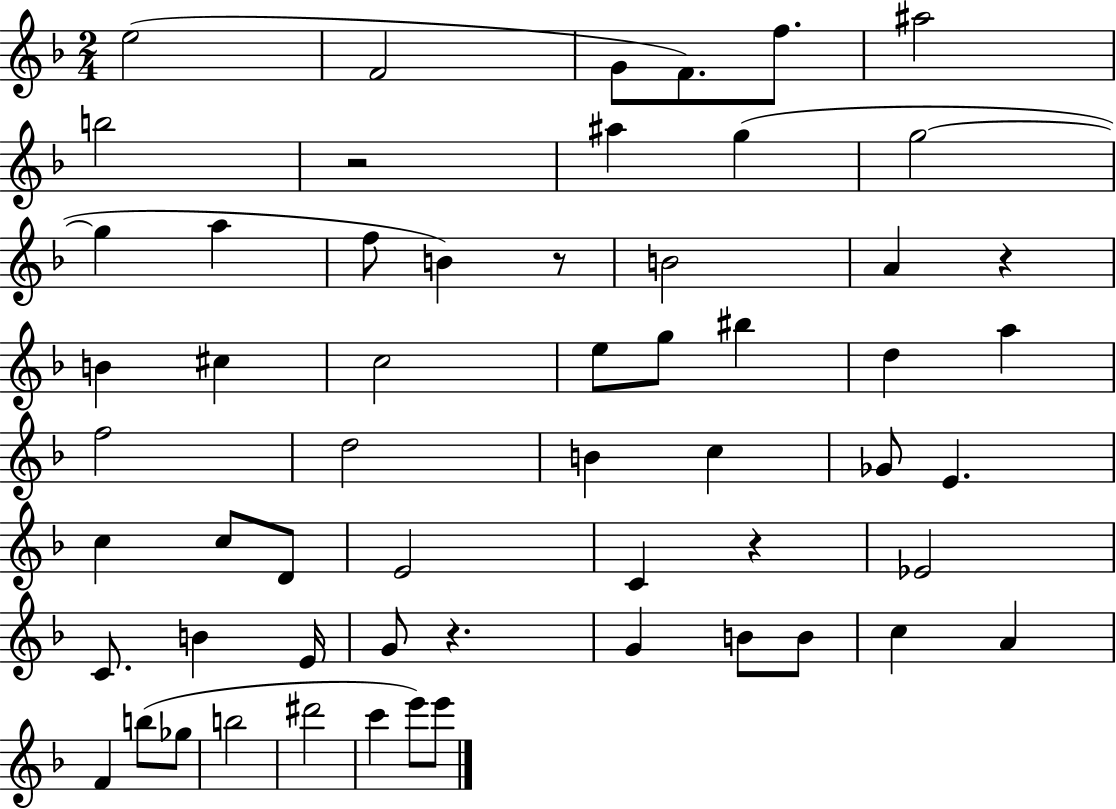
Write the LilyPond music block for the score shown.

{
  \clef treble
  \numericTimeSignature
  \time 2/4
  \key f \major
  e''2( | f'2 | g'8 f'8.) f''8. | ais''2 | \break b''2 | r2 | ais''4 g''4( | g''2~ | \break g''4 a''4 | f''8 b'4) r8 | b'2 | a'4 r4 | \break b'4 cis''4 | c''2 | e''8 g''8 bis''4 | d''4 a''4 | \break f''2 | d''2 | b'4 c''4 | ges'8 e'4. | \break c''4 c''8 d'8 | e'2 | c'4 r4 | ees'2 | \break c'8. b'4 e'16 | g'8 r4. | g'4 b'8 b'8 | c''4 a'4 | \break f'4 b''8( ges''8 | b''2 | dis'''2 | c'''4 e'''8) e'''8 | \break \bar "|."
}